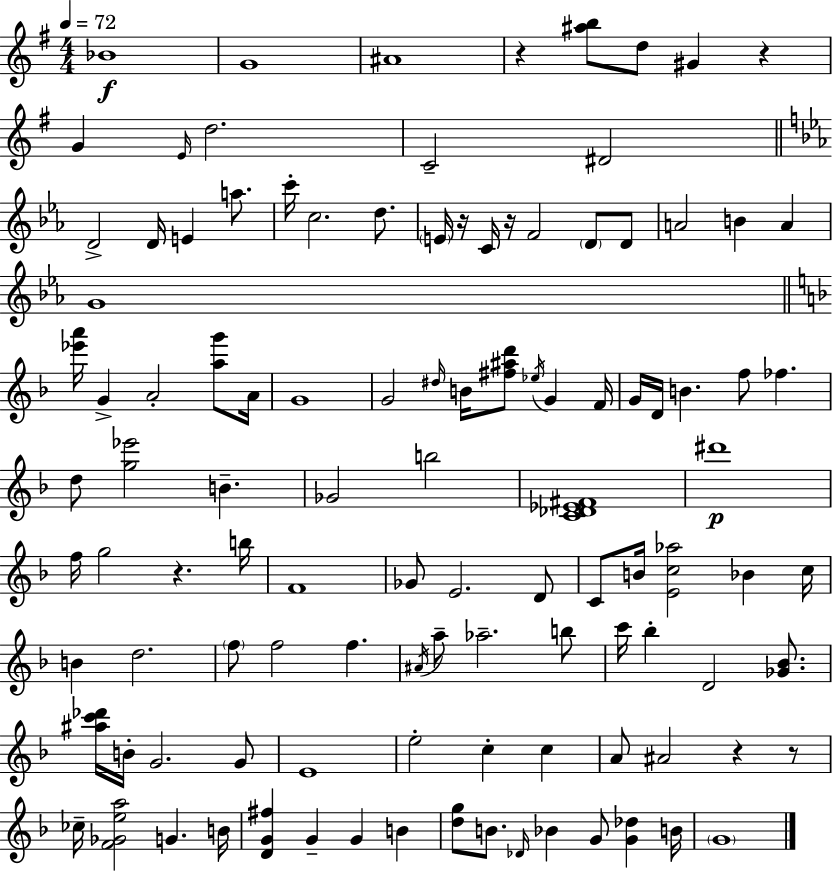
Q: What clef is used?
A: treble